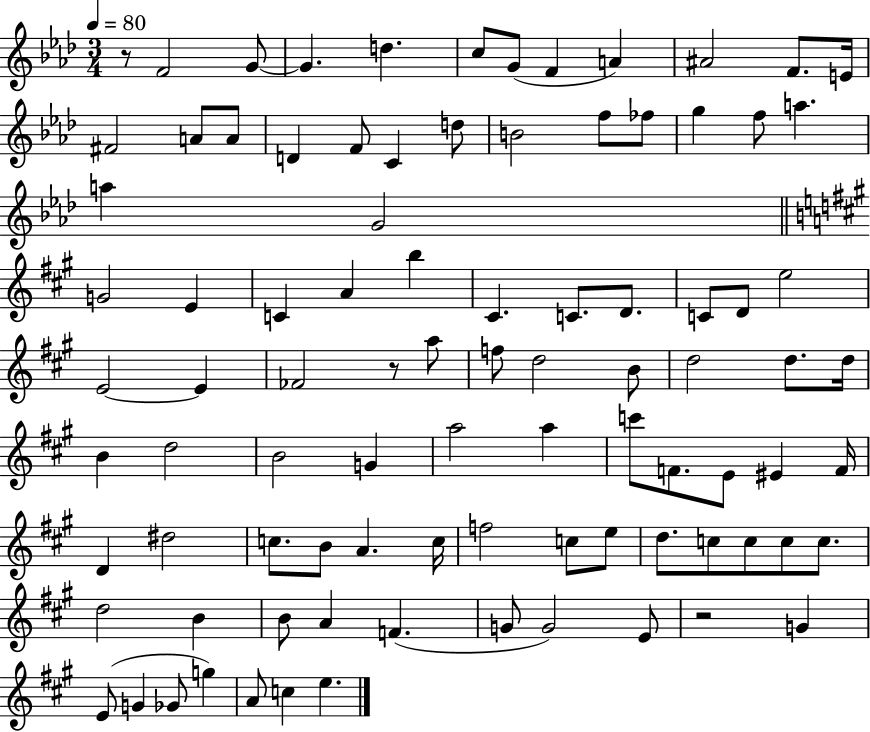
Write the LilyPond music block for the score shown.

{
  \clef treble
  \numericTimeSignature
  \time 3/4
  \key aes \major
  \tempo 4 = 80
  r8 f'2 g'8~ | g'4. d''4. | c''8 g'8( f'4 a'4) | ais'2 f'8. e'16 | \break fis'2 a'8 a'8 | d'4 f'8 c'4 d''8 | b'2 f''8 fes''8 | g''4 f''8 a''4. | \break a''4 g'2 | \bar "||" \break \key a \major g'2 e'4 | c'4 a'4 b''4 | cis'4. c'8. d'8. | c'8 d'8 e''2 | \break e'2~ e'4 | fes'2 r8 a''8 | f''8 d''2 b'8 | d''2 d''8. d''16 | \break b'4 d''2 | b'2 g'4 | a''2 a''4 | c'''8 f'8. e'8 eis'4 f'16 | \break d'4 dis''2 | c''8. b'8 a'4. c''16 | f''2 c''8 e''8 | d''8. c''8 c''8 c''8 c''8. | \break d''2 b'4 | b'8 a'4 f'4.( | g'8 g'2) e'8 | r2 g'4 | \break e'8( g'4 ges'8 g''4) | a'8 c''4 e''4. | \bar "|."
}